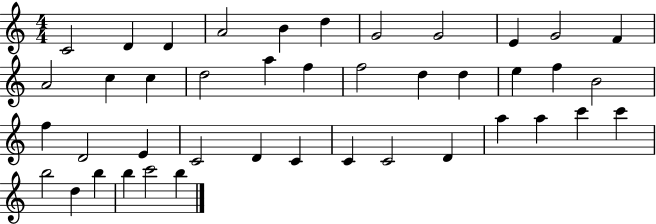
{
  \clef treble
  \numericTimeSignature
  \time 4/4
  \key c \major
  c'2 d'4 d'4 | a'2 b'4 d''4 | g'2 g'2 | e'4 g'2 f'4 | \break a'2 c''4 c''4 | d''2 a''4 f''4 | f''2 d''4 d''4 | e''4 f''4 b'2 | \break f''4 d'2 e'4 | c'2 d'4 c'4 | c'4 c'2 d'4 | a''4 a''4 c'''4 c'''4 | \break b''2 d''4 b''4 | b''4 c'''2 b''4 | \bar "|."
}